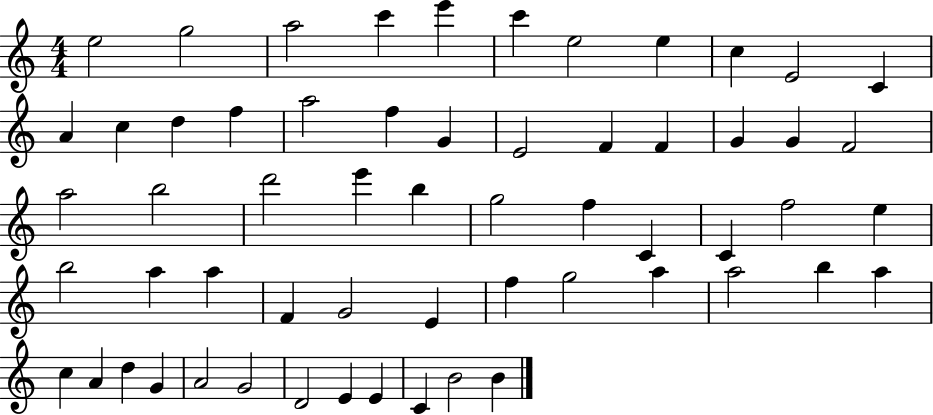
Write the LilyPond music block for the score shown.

{
  \clef treble
  \numericTimeSignature
  \time 4/4
  \key c \major
  e''2 g''2 | a''2 c'''4 e'''4 | c'''4 e''2 e''4 | c''4 e'2 c'4 | \break a'4 c''4 d''4 f''4 | a''2 f''4 g'4 | e'2 f'4 f'4 | g'4 g'4 f'2 | \break a''2 b''2 | d'''2 e'''4 b''4 | g''2 f''4 c'4 | c'4 f''2 e''4 | \break b''2 a''4 a''4 | f'4 g'2 e'4 | f''4 g''2 a''4 | a''2 b''4 a''4 | \break c''4 a'4 d''4 g'4 | a'2 g'2 | d'2 e'4 e'4 | c'4 b'2 b'4 | \break \bar "|."
}